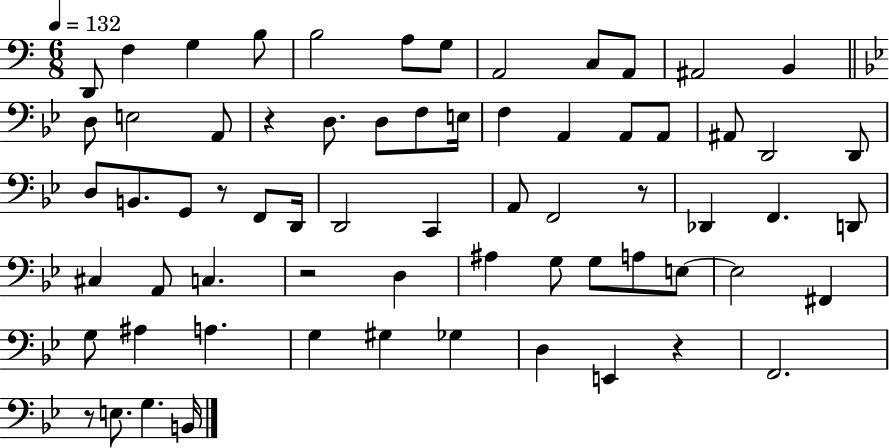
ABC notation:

X:1
T:
M:6/8
L:1/8
Q:1/4=132
K:C clef=bass
D,, F,2 G,2 B, | B,4 A, G, | A,,4 C, A,, | ^A,,4 B,,2 ||
K:Bb clef=bass
D, =E,4 A,, | z2 D,3/2 D, F, =E,/2 | F,2 A,,2 A,, A,, | ^A,, D,,4 D,, |
D, =B,,3/2 G,, z F,, D,,/2 | D,,4 C,,2 | A,, F,,4 z | _D,,2 F,,3 =D,, |
^C,2 A,, =C,3 | z4 D,2 | ^A,2 G, G, =A, =E,- | =E,4 ^F,,2 |
G, ^A,2 =A,3 | G,2 ^G,2 _G,2 | D,2 =E,,2 z2 | F,,6 |
z =E,3/2 G,3 =B,,/2 |]